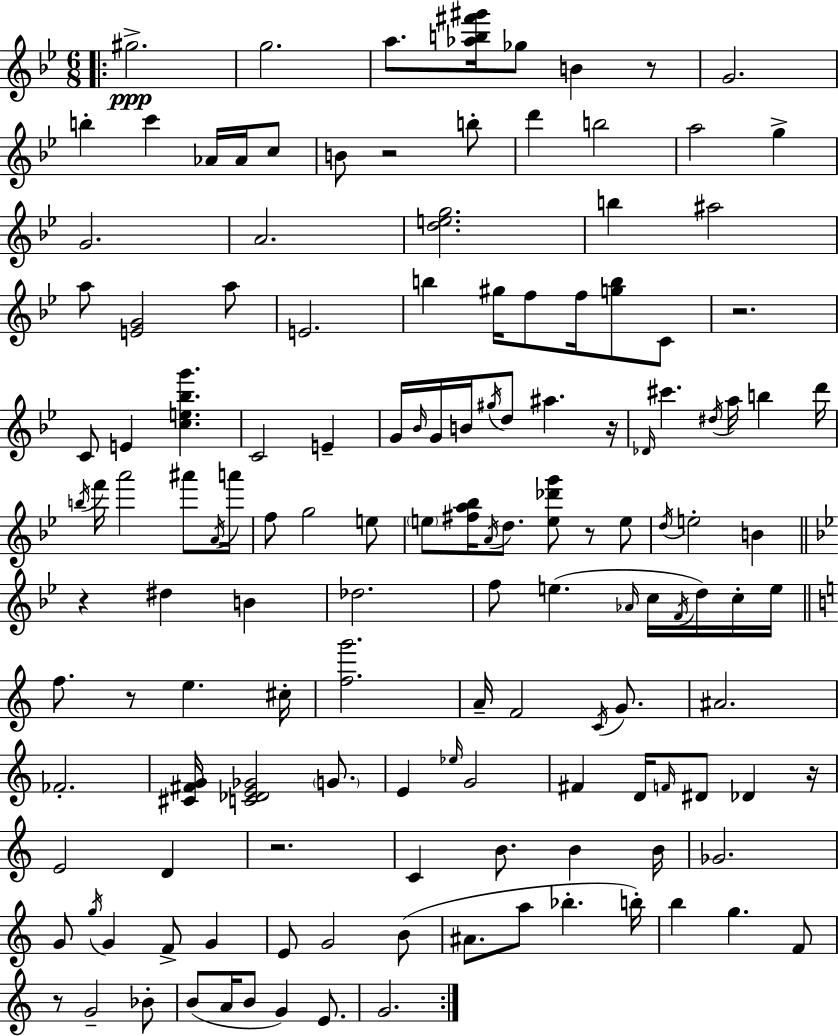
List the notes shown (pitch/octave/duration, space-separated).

G#5/h. G5/h. A5/e. [Ab5,B5,F#6,G#6]/s Gb5/e B4/q R/e G4/h. B5/q C6/q Ab4/s Ab4/s C5/e B4/e R/h B5/e D6/q B5/h A5/h G5/q G4/h. A4/h. [D5,E5,G5]/h. B5/q A#5/h A5/e [E4,G4]/h A5/e E4/h. B5/q G#5/s F5/e F5/s [G5,B5]/e C4/e R/h. C4/e E4/q [C5,E5,Bb5,G6]/q. C4/h E4/q G4/s {Bb4/s} G4/s B4/s {G#5/s} D5/e A#5/q. R/s {Db4/s} C#6/q. {D#5/s} A5/s B5/q D6/s {B5/s} F6/s A6/h A#6/e {A4/s} A6/s F5/e G5/h E5/e E5/e [F#5,A5,Bb5]/s {A4/s} D5/e. [E5,Db6,G6]/e R/e E5/e {D5/s} E5/h B4/q R/q D#5/q B4/q Db5/h. F5/e E5/q. {Ab4/s} C5/s {F4/s} D5/s C5/s E5/s F5/e. R/e E5/q. C#5/s [F5,G6]/h. A4/s F4/h {C4/s} G4/e. A#4/h. Fb4/h. [C#4,F#4,G4]/s [C4,Db4,E4,Gb4]/h G4/e. E4/q {Eb5/s} G4/h F#4/q D4/s {F4/s} D#4/e Db4/q R/s E4/h D4/q R/h. C4/q B4/e. B4/q B4/s Gb4/h. G4/e {G5/s} G4/q F4/e G4/q E4/e G4/h B4/e A#4/e. A5/e Bb5/q. B5/s B5/q G5/q. F4/e R/e G4/h Bb4/e B4/e A4/s B4/e G4/q E4/e. G4/h.